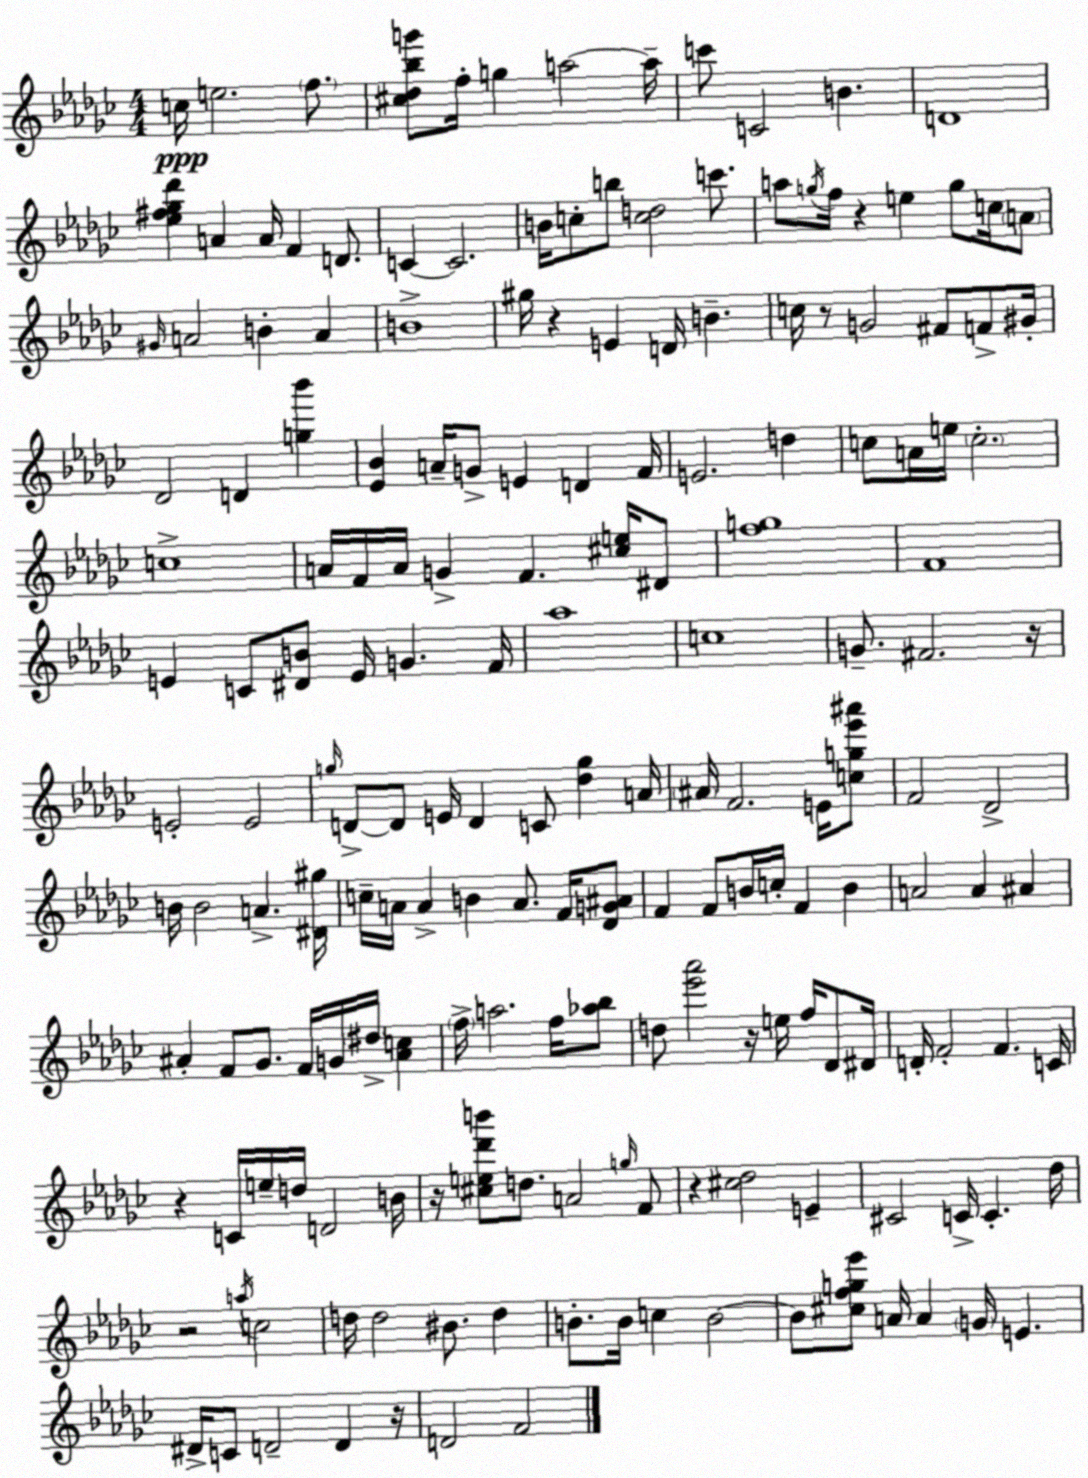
X:1
T:
M:4/4
L:1/8
K:Ebm
!ppp!=c/2 =e6 f3/2 | [^cdb=g'] .f/2 =g2 =a4- !tenuto!=a/2 | =c' =C4 =B3 | =D8 |
[e^fgd']2 =A2 =A/2 =F2 =D3/2 | =C2- =C6 | =B/2 .=c =b [=c=d]4 =c'3/2 | =a {/=g/2} f/2 z2 =e2 =g =c/2 =A |
{^G/2} =A4 .=B2 =A2 | !accent!=B8 | ^g/2 z2 =E2 =D/2 !tenuto!=B3 | =c/2 z =G4 ^F !accent!=F .^G/2 |
D4 =D2 [=gb']2 | [EB]2 !tenuto!=A/2 !accent!=G =E2 =D2 F/2 | =E6 =d2 | =c =A/2 =e/2 .=c6 |
!accent!=c8 | =A/2 F/2 =A/2 !accent!=G2 F3 [^c=e]/2 ^D | [f=g]8 | F8 |
=E2 =C [^D=B] =E/2 =G3 F/2 | a8 | =c8 | !tenuto!=G3/2 ^F6 z/2 |
.=E4 =E4 | {=g/2} !accent!=D- =D =E/2 =D2 =C [_d=g]2 =A/2 | ^A/2 F6 =E/2 [=c=g_e'^a'] | F4 !accent!D4 |
=B/2 =B4 !accent!=A3 [^D^g]/2 | !tenuto!=c/2 =A/2 !accent!=A2 =B2 =A3/2 F/2 [D=G^A] | F2 F =B/2 .=c/2 F2 =B2 | =A4 =A2 ^A2 |
.^A2 F G3/2 F/2 =G/2 !accent!^d/2 [^A=c]2 | !accent!f/2 =a6 f/2 [_ab] | =d [e'a']4 z/2 =e/2 f/2 _D ^D/2 | .=D/2 .F4 F3 =C/2 |
z2 =C/2 !tenuto!=e/2 =d/2 =D4 =B/2 | z/2 [^c=ed'=b'] =d3/2 =A4 {=g/2} F | z2 [^cd]4 !tenuto!=E2 | ^C4 !accent!=C/2 .=C3 d/2 |
z4 {/=a/2} =c4 | =d/2 =d4 ^B3/2 =d2 | .=B3/2 =B/2 =c2 =B4- | =B [^cf=ge'] =A/2 =A2 =G/2 =E3 |
!accent!^D/2 =C !tenuto!=D4 =D2 z/2 | =D4 F4 |]